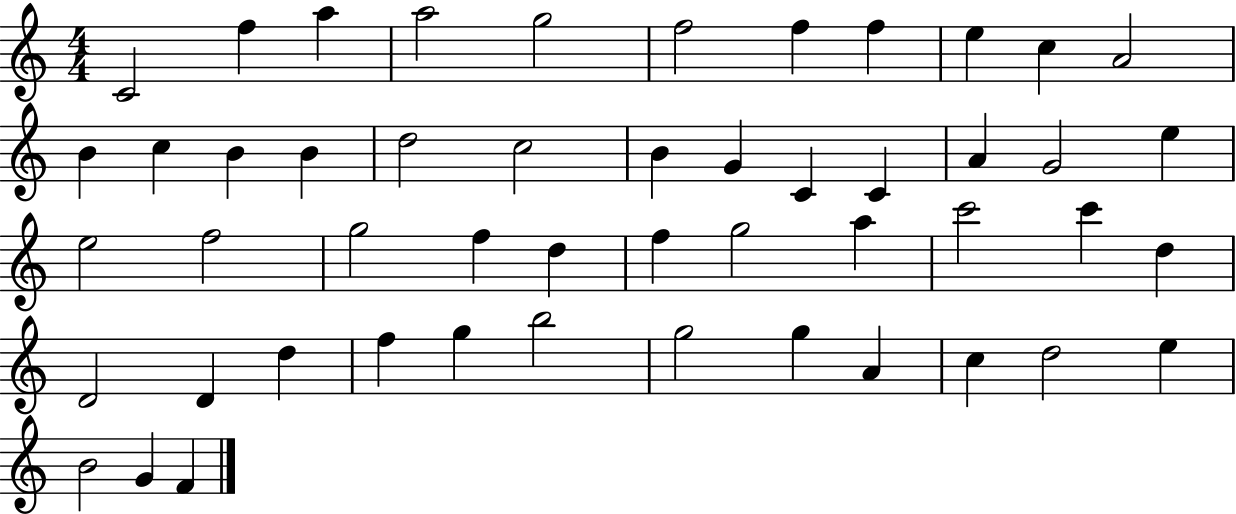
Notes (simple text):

C4/h F5/q A5/q A5/h G5/h F5/h F5/q F5/q E5/q C5/q A4/h B4/q C5/q B4/q B4/q D5/h C5/h B4/q G4/q C4/q C4/q A4/q G4/h E5/q E5/h F5/h G5/h F5/q D5/q F5/q G5/h A5/q C6/h C6/q D5/q D4/h D4/q D5/q F5/q G5/q B5/h G5/h G5/q A4/q C5/q D5/h E5/q B4/h G4/q F4/q